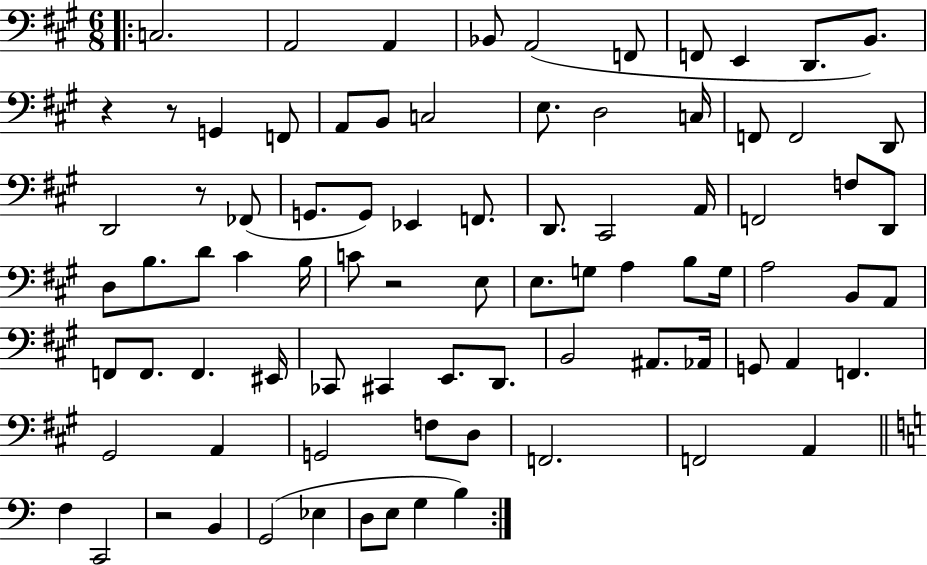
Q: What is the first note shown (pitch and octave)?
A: C3